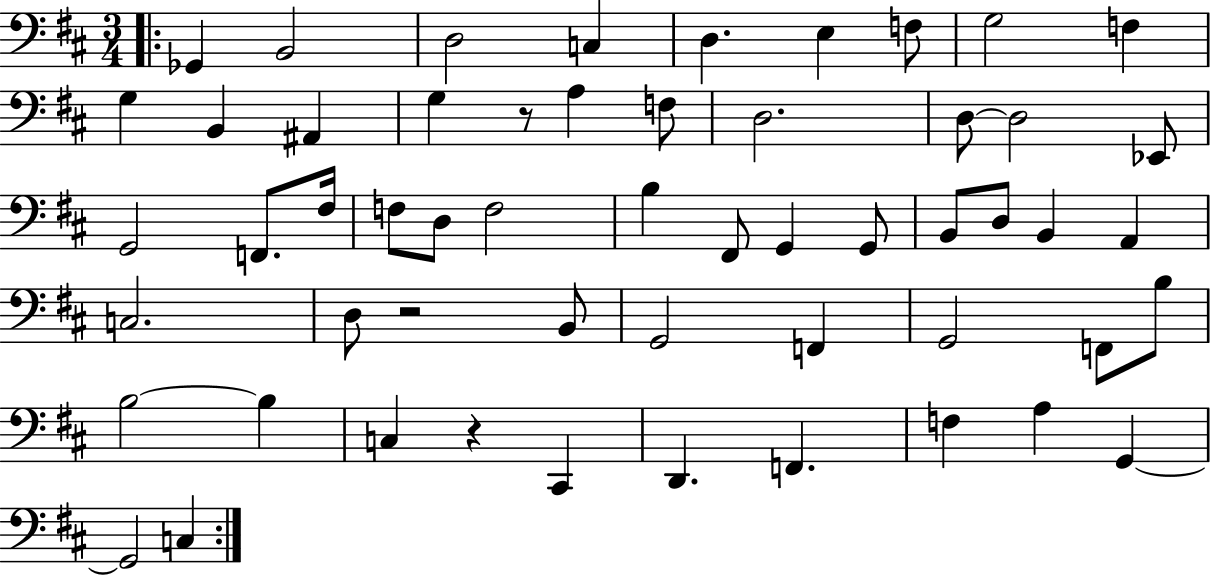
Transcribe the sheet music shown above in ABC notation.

X:1
T:
M:3/4
L:1/8
K:D clef=bass
|: _G,,2 B,,4 | D,4 =C,2 | D,3 E,2 =F, | G,4 =F,2 |
G,2 B,,2 ^A,,2 | G,2 z A,2 =F, | D,6 | D,- D,4 _E,, |
G,,4 =F,,3/2 ^F,/2 | =F, D, =F,4 | B,2 F,, G,,2 G,, | B,, D, B,,2 A,,2 |
=C,6 | D, z4 B,, | G,,4 =F,,2 | G,,4 =F,, B, |
B,4- B,2 | =C,2 z2 ^C,,2 | D,,3 =F,,3 | =F,2 A,2 G,,2- |
G,,4 =C,2 :|